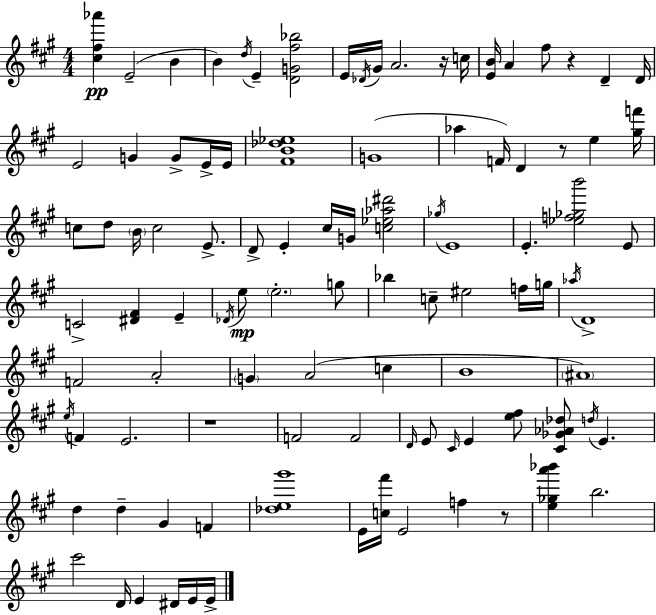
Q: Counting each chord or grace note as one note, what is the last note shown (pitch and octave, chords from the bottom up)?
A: E4